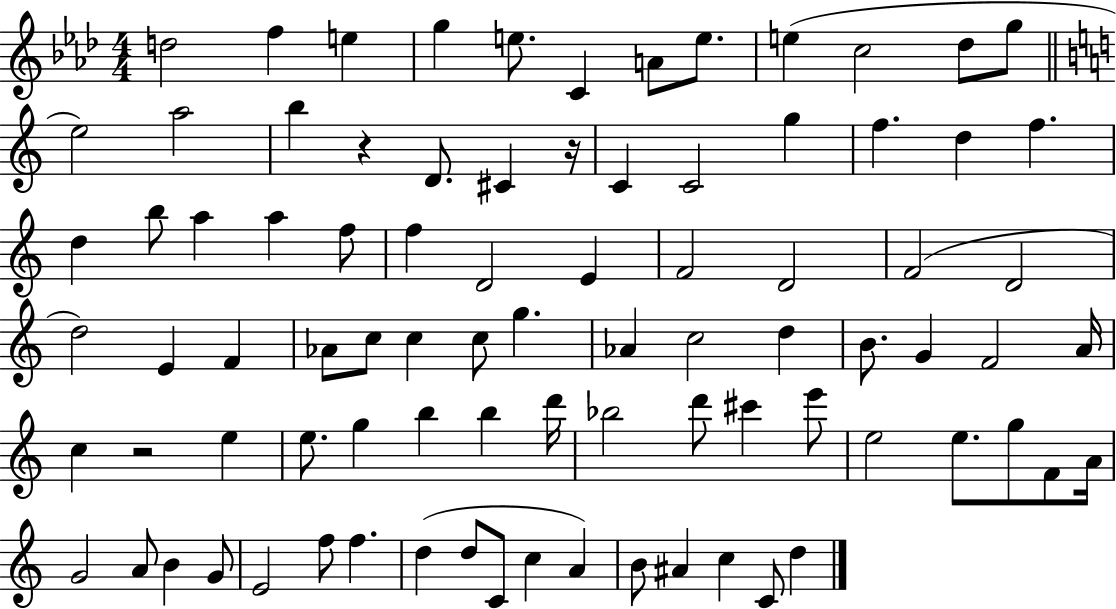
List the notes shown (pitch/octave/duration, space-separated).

D5/h F5/q E5/q G5/q E5/e. C4/q A4/e E5/e. E5/q C5/h Db5/e G5/e E5/h A5/h B5/q R/q D4/e. C#4/q R/s C4/q C4/h G5/q F5/q. D5/q F5/q. D5/q B5/e A5/q A5/q F5/e F5/q D4/h E4/q F4/h D4/h F4/h D4/h D5/h E4/q F4/q Ab4/e C5/e C5/q C5/e G5/q. Ab4/q C5/h D5/q B4/e. G4/q F4/h A4/s C5/q R/h E5/q E5/e. G5/q B5/q B5/q D6/s Bb5/h D6/e C#6/q E6/e E5/h E5/e. G5/e F4/e A4/s G4/h A4/e B4/q G4/e E4/h F5/e F5/q. D5/q D5/e C4/e C5/q A4/q B4/e A#4/q C5/q C4/e D5/q